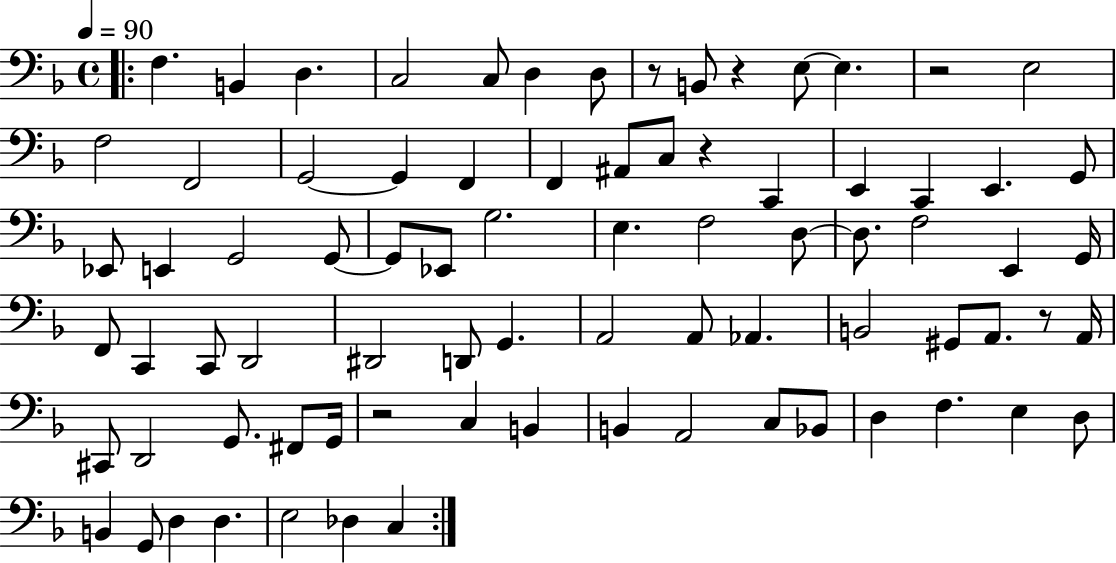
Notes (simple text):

F3/q. B2/q D3/q. C3/h C3/e D3/q D3/e R/e B2/e R/q E3/e E3/q. R/h E3/h F3/h F2/h G2/h G2/q F2/q F2/q A#2/e C3/e R/q C2/q E2/q C2/q E2/q. G2/e Eb2/e E2/q G2/h G2/e G2/e Eb2/e G3/h. E3/q. F3/h D3/e D3/e. F3/h E2/q G2/s F2/e C2/q C2/e D2/h D#2/h D2/e G2/q. A2/h A2/e Ab2/q. B2/h G#2/e A2/e. R/e A2/s C#2/e D2/h G2/e. F#2/e G2/s R/h C3/q B2/q B2/q A2/h C3/e Bb2/e D3/q F3/q. E3/q D3/e B2/q G2/e D3/q D3/q. E3/h Db3/q C3/q